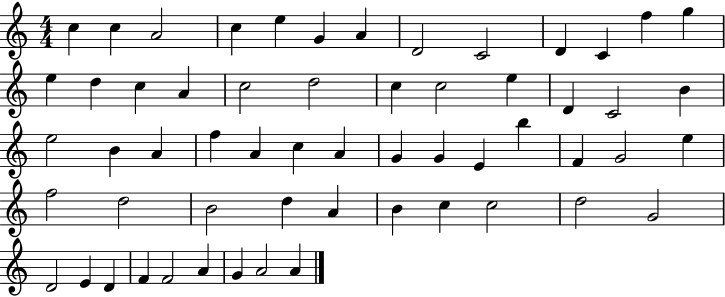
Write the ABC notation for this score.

X:1
T:
M:4/4
L:1/8
K:C
c2 c2 A4 | c2 e2 G2 A2 | D4 C4 | D2 C2 f2 g2 |
e2 d2 c2 A2 | c4 d4 | c2 c4 e2 | D2 C4 B2 |
e4 B2 A2 | f2 A2 c2 A2 | G2 G2 E2 b2 | F2 G4 e2 |
f4 d4 | B4 d2 A2 | B2 c2 c4 | d4 G4 |
D4 E2 D2 | F2 F4 A2 | G2 A4 A2 |]